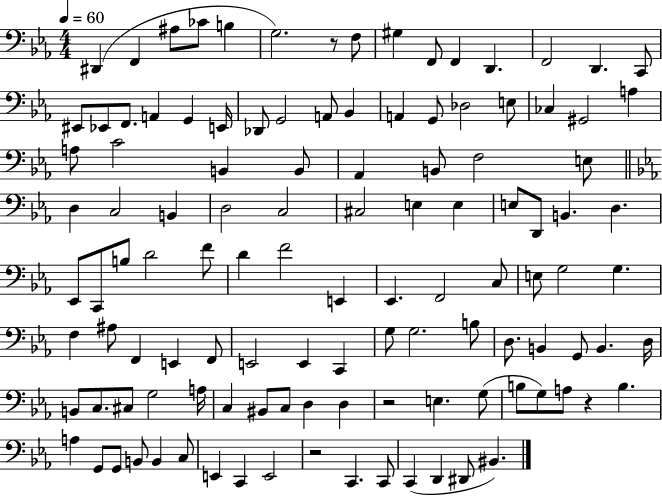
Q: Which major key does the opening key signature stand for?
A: Eb major